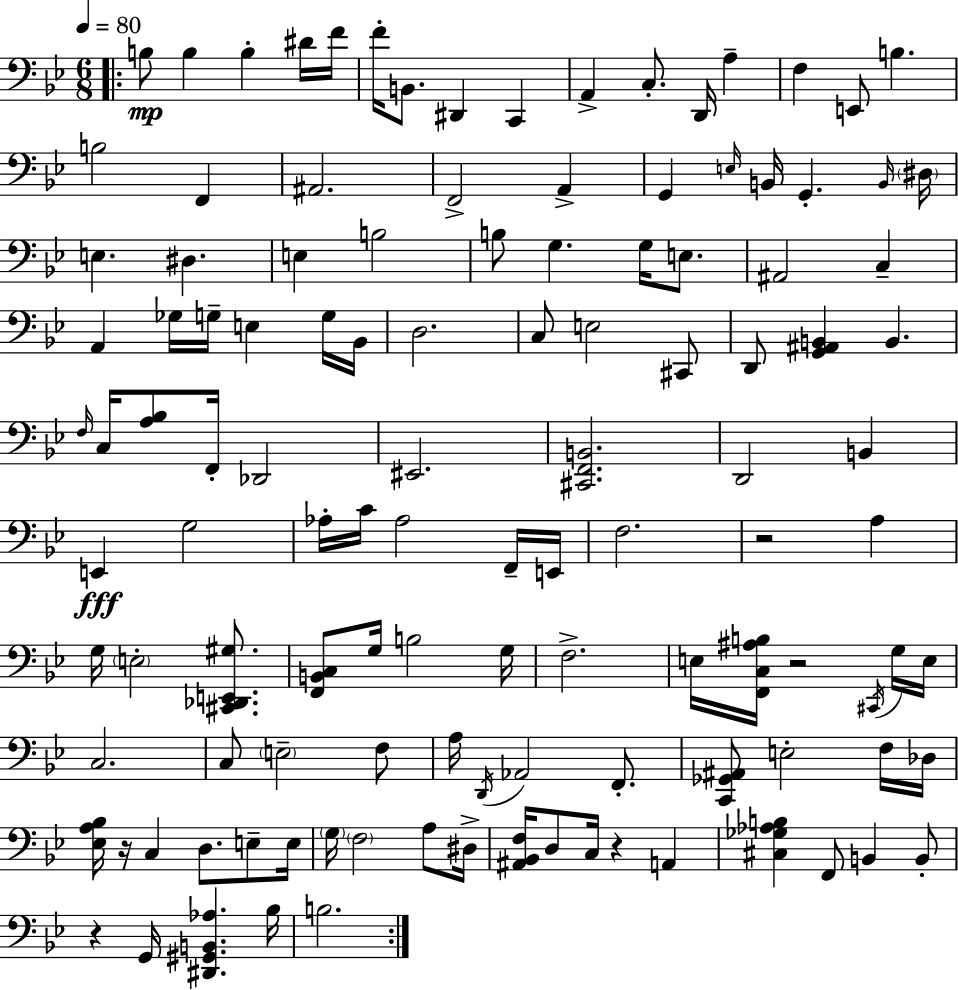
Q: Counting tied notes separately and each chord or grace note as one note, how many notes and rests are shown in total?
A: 119